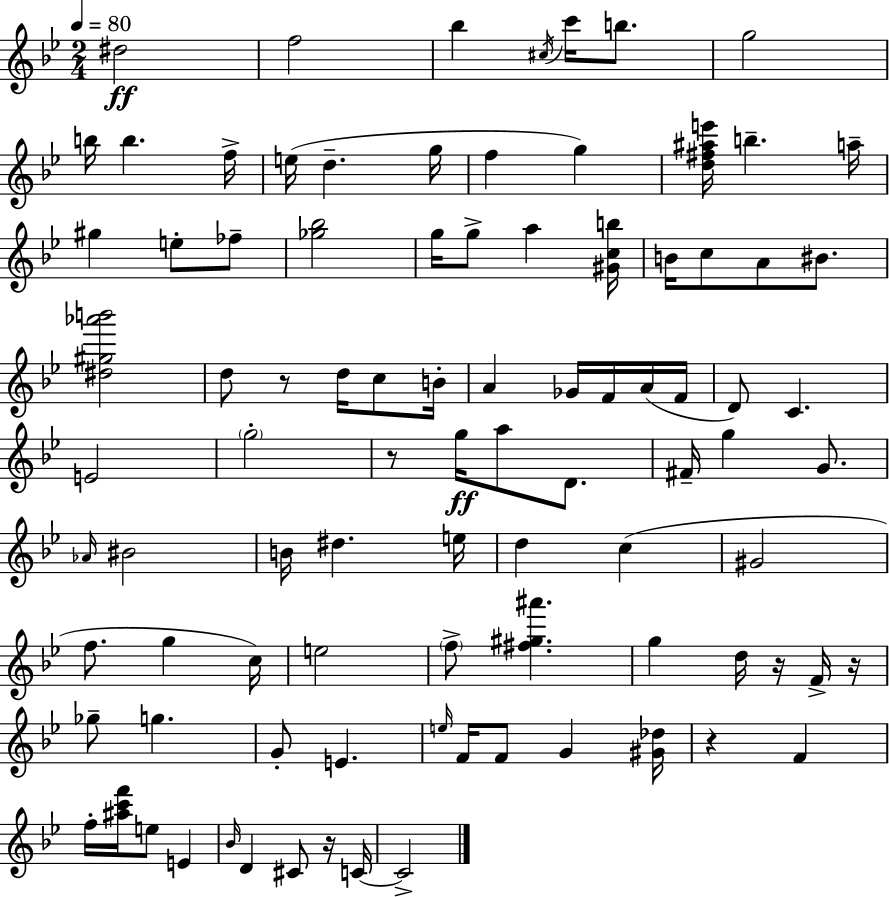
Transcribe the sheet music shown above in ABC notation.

X:1
T:
M:2/4
L:1/8
Q:1/4=80
K:Bb
!ff!^d4 | f4 | b2 {/^c/2} =c'/2 =b3/2 | g4 |
=b/2 =b3 !accent!f/2 | (=e/2 !tenuto!d3 g/2 | f2 g2) | [d^f^a=e']/2 !tenuto!=b3 !tenuto!=a/2 |
^g2 .=e !tenuto!_f | [_gb]4 | g/2 !accent!g a2 [^Gc=b]/2 | =B/2 c A ^B3/2 |
[^d^g_a'=b']4 | d z d/2 c .=B/2 | A2 _G/2 F/2 (A/2 F/2 | D) C3 |
=E4 | .g4 | z !ff!g/2 a D3/2 | !tenuto!^F/2 g2 G3/2 |
{_A/2} ^B4 | =B/2 ^d3 =e/2 | d2 (c2 | ^G4 |
f3/2 g2 c/2) | =e4 | !accent!f [^f^g^a']3 | g2 d/2 z/2 !accent!F/2 z/2 |
!tenuto!_g =g3 | .G =E3 | {=e/2} F/2 F G2 [^G_d]/2 | z2 F2 |
.f/2 [^ac'f']/2 =e =E2 | {B/2} D2 ^C z/2 =C/2- | !accent!C4 |]